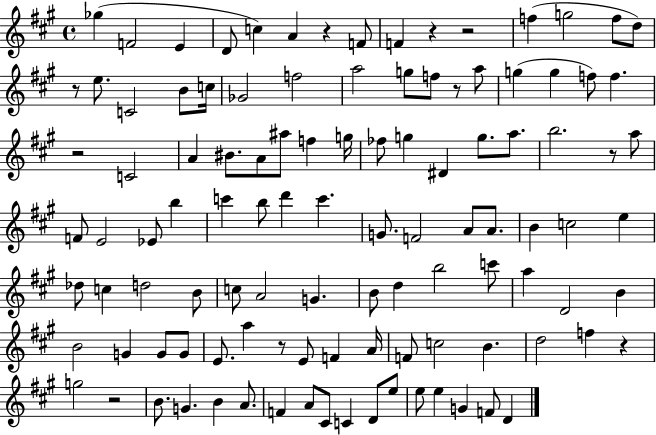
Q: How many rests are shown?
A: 10